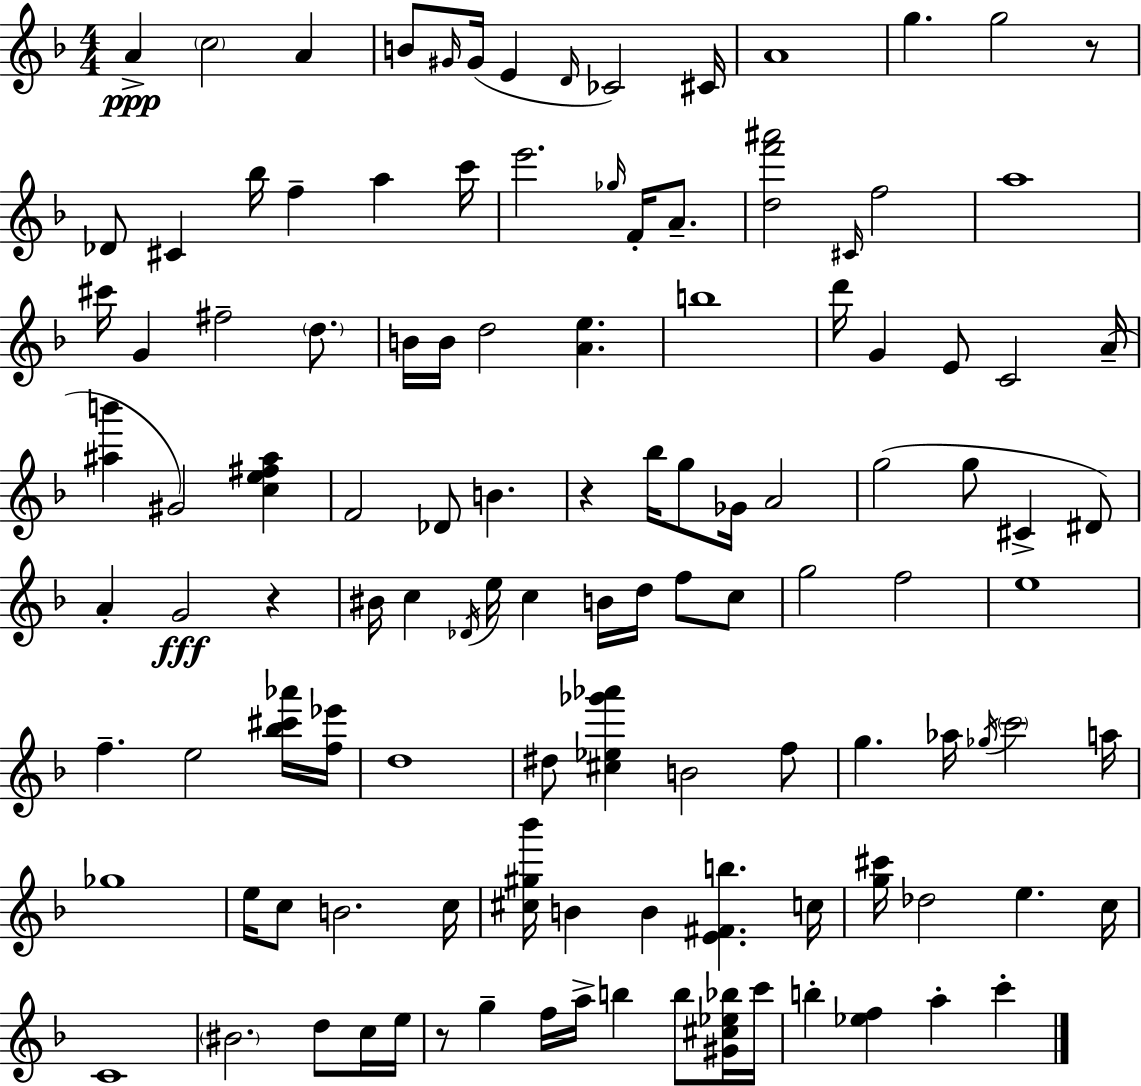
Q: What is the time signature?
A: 4/4